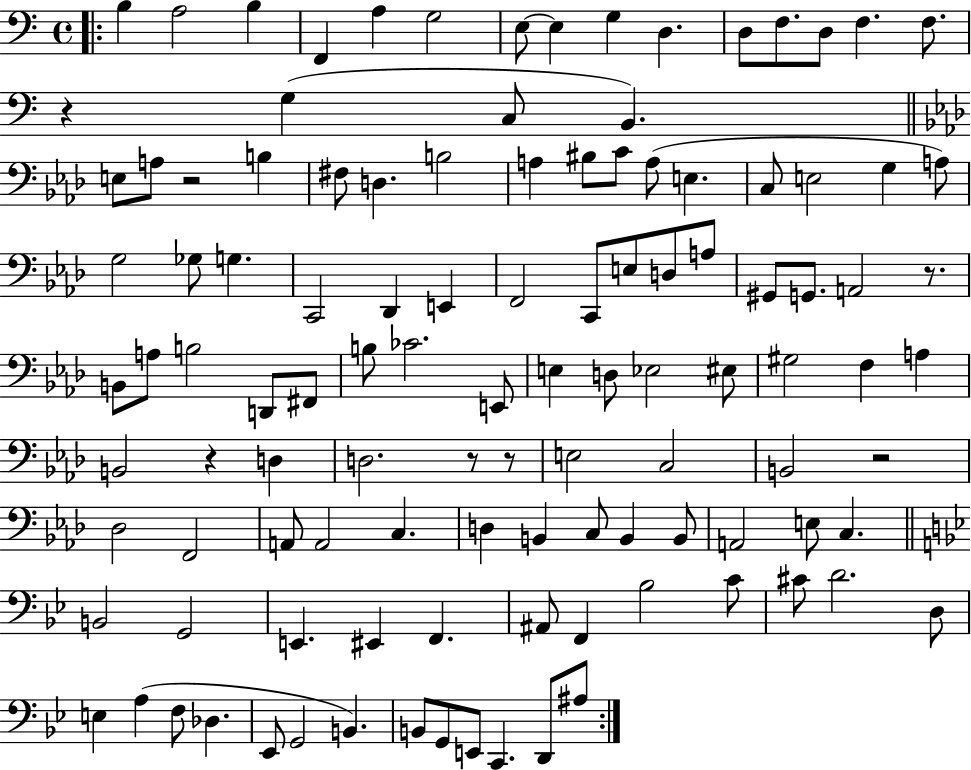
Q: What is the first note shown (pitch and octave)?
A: B3